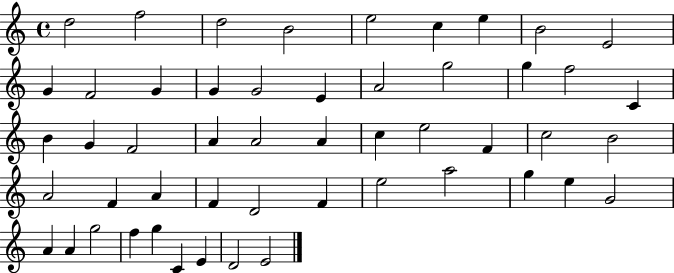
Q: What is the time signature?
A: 4/4